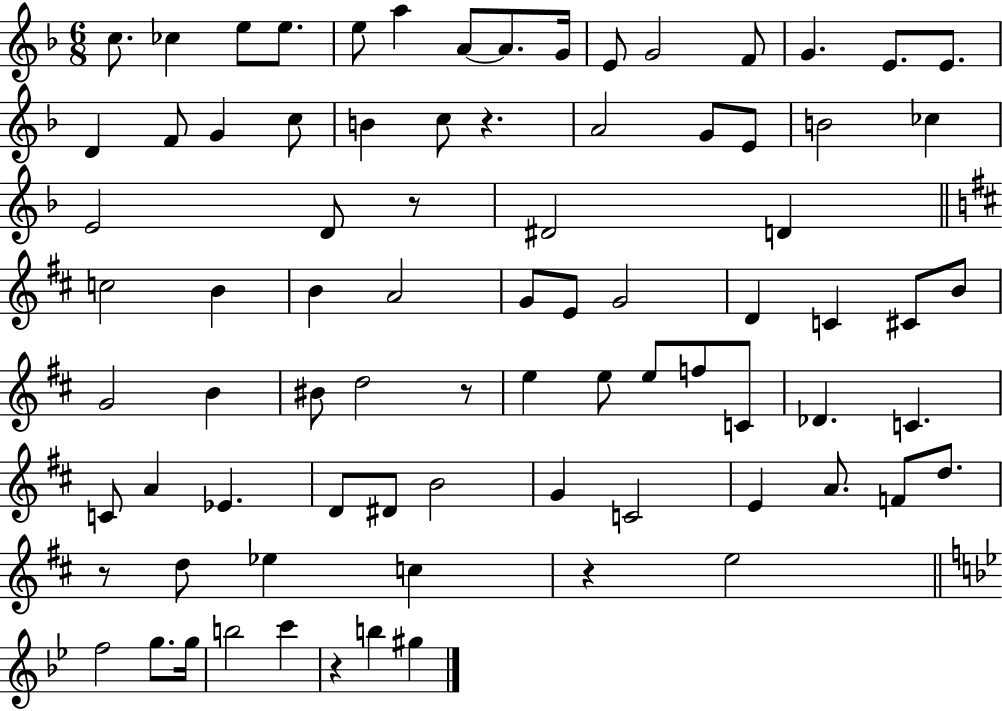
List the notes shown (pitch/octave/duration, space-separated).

C5/e. Cb5/q E5/e E5/e. E5/e A5/q A4/e A4/e. G4/s E4/e G4/h F4/e G4/q. E4/e. E4/e. D4/q F4/e G4/q C5/e B4/q C5/e R/q. A4/h G4/e E4/e B4/h Cb5/q E4/h D4/e R/e D#4/h D4/q C5/h B4/q B4/q A4/h G4/e E4/e G4/h D4/q C4/q C#4/e B4/e G4/h B4/q B#4/e D5/h R/e E5/q E5/e E5/e F5/e C4/e Db4/q. C4/q. C4/e A4/q Eb4/q. D4/e D#4/e B4/h G4/q C4/h E4/q A4/e. F4/e D5/e. R/e D5/e Eb5/q C5/q R/q E5/h F5/h G5/e. G5/s B5/h C6/q R/q B5/q G#5/q